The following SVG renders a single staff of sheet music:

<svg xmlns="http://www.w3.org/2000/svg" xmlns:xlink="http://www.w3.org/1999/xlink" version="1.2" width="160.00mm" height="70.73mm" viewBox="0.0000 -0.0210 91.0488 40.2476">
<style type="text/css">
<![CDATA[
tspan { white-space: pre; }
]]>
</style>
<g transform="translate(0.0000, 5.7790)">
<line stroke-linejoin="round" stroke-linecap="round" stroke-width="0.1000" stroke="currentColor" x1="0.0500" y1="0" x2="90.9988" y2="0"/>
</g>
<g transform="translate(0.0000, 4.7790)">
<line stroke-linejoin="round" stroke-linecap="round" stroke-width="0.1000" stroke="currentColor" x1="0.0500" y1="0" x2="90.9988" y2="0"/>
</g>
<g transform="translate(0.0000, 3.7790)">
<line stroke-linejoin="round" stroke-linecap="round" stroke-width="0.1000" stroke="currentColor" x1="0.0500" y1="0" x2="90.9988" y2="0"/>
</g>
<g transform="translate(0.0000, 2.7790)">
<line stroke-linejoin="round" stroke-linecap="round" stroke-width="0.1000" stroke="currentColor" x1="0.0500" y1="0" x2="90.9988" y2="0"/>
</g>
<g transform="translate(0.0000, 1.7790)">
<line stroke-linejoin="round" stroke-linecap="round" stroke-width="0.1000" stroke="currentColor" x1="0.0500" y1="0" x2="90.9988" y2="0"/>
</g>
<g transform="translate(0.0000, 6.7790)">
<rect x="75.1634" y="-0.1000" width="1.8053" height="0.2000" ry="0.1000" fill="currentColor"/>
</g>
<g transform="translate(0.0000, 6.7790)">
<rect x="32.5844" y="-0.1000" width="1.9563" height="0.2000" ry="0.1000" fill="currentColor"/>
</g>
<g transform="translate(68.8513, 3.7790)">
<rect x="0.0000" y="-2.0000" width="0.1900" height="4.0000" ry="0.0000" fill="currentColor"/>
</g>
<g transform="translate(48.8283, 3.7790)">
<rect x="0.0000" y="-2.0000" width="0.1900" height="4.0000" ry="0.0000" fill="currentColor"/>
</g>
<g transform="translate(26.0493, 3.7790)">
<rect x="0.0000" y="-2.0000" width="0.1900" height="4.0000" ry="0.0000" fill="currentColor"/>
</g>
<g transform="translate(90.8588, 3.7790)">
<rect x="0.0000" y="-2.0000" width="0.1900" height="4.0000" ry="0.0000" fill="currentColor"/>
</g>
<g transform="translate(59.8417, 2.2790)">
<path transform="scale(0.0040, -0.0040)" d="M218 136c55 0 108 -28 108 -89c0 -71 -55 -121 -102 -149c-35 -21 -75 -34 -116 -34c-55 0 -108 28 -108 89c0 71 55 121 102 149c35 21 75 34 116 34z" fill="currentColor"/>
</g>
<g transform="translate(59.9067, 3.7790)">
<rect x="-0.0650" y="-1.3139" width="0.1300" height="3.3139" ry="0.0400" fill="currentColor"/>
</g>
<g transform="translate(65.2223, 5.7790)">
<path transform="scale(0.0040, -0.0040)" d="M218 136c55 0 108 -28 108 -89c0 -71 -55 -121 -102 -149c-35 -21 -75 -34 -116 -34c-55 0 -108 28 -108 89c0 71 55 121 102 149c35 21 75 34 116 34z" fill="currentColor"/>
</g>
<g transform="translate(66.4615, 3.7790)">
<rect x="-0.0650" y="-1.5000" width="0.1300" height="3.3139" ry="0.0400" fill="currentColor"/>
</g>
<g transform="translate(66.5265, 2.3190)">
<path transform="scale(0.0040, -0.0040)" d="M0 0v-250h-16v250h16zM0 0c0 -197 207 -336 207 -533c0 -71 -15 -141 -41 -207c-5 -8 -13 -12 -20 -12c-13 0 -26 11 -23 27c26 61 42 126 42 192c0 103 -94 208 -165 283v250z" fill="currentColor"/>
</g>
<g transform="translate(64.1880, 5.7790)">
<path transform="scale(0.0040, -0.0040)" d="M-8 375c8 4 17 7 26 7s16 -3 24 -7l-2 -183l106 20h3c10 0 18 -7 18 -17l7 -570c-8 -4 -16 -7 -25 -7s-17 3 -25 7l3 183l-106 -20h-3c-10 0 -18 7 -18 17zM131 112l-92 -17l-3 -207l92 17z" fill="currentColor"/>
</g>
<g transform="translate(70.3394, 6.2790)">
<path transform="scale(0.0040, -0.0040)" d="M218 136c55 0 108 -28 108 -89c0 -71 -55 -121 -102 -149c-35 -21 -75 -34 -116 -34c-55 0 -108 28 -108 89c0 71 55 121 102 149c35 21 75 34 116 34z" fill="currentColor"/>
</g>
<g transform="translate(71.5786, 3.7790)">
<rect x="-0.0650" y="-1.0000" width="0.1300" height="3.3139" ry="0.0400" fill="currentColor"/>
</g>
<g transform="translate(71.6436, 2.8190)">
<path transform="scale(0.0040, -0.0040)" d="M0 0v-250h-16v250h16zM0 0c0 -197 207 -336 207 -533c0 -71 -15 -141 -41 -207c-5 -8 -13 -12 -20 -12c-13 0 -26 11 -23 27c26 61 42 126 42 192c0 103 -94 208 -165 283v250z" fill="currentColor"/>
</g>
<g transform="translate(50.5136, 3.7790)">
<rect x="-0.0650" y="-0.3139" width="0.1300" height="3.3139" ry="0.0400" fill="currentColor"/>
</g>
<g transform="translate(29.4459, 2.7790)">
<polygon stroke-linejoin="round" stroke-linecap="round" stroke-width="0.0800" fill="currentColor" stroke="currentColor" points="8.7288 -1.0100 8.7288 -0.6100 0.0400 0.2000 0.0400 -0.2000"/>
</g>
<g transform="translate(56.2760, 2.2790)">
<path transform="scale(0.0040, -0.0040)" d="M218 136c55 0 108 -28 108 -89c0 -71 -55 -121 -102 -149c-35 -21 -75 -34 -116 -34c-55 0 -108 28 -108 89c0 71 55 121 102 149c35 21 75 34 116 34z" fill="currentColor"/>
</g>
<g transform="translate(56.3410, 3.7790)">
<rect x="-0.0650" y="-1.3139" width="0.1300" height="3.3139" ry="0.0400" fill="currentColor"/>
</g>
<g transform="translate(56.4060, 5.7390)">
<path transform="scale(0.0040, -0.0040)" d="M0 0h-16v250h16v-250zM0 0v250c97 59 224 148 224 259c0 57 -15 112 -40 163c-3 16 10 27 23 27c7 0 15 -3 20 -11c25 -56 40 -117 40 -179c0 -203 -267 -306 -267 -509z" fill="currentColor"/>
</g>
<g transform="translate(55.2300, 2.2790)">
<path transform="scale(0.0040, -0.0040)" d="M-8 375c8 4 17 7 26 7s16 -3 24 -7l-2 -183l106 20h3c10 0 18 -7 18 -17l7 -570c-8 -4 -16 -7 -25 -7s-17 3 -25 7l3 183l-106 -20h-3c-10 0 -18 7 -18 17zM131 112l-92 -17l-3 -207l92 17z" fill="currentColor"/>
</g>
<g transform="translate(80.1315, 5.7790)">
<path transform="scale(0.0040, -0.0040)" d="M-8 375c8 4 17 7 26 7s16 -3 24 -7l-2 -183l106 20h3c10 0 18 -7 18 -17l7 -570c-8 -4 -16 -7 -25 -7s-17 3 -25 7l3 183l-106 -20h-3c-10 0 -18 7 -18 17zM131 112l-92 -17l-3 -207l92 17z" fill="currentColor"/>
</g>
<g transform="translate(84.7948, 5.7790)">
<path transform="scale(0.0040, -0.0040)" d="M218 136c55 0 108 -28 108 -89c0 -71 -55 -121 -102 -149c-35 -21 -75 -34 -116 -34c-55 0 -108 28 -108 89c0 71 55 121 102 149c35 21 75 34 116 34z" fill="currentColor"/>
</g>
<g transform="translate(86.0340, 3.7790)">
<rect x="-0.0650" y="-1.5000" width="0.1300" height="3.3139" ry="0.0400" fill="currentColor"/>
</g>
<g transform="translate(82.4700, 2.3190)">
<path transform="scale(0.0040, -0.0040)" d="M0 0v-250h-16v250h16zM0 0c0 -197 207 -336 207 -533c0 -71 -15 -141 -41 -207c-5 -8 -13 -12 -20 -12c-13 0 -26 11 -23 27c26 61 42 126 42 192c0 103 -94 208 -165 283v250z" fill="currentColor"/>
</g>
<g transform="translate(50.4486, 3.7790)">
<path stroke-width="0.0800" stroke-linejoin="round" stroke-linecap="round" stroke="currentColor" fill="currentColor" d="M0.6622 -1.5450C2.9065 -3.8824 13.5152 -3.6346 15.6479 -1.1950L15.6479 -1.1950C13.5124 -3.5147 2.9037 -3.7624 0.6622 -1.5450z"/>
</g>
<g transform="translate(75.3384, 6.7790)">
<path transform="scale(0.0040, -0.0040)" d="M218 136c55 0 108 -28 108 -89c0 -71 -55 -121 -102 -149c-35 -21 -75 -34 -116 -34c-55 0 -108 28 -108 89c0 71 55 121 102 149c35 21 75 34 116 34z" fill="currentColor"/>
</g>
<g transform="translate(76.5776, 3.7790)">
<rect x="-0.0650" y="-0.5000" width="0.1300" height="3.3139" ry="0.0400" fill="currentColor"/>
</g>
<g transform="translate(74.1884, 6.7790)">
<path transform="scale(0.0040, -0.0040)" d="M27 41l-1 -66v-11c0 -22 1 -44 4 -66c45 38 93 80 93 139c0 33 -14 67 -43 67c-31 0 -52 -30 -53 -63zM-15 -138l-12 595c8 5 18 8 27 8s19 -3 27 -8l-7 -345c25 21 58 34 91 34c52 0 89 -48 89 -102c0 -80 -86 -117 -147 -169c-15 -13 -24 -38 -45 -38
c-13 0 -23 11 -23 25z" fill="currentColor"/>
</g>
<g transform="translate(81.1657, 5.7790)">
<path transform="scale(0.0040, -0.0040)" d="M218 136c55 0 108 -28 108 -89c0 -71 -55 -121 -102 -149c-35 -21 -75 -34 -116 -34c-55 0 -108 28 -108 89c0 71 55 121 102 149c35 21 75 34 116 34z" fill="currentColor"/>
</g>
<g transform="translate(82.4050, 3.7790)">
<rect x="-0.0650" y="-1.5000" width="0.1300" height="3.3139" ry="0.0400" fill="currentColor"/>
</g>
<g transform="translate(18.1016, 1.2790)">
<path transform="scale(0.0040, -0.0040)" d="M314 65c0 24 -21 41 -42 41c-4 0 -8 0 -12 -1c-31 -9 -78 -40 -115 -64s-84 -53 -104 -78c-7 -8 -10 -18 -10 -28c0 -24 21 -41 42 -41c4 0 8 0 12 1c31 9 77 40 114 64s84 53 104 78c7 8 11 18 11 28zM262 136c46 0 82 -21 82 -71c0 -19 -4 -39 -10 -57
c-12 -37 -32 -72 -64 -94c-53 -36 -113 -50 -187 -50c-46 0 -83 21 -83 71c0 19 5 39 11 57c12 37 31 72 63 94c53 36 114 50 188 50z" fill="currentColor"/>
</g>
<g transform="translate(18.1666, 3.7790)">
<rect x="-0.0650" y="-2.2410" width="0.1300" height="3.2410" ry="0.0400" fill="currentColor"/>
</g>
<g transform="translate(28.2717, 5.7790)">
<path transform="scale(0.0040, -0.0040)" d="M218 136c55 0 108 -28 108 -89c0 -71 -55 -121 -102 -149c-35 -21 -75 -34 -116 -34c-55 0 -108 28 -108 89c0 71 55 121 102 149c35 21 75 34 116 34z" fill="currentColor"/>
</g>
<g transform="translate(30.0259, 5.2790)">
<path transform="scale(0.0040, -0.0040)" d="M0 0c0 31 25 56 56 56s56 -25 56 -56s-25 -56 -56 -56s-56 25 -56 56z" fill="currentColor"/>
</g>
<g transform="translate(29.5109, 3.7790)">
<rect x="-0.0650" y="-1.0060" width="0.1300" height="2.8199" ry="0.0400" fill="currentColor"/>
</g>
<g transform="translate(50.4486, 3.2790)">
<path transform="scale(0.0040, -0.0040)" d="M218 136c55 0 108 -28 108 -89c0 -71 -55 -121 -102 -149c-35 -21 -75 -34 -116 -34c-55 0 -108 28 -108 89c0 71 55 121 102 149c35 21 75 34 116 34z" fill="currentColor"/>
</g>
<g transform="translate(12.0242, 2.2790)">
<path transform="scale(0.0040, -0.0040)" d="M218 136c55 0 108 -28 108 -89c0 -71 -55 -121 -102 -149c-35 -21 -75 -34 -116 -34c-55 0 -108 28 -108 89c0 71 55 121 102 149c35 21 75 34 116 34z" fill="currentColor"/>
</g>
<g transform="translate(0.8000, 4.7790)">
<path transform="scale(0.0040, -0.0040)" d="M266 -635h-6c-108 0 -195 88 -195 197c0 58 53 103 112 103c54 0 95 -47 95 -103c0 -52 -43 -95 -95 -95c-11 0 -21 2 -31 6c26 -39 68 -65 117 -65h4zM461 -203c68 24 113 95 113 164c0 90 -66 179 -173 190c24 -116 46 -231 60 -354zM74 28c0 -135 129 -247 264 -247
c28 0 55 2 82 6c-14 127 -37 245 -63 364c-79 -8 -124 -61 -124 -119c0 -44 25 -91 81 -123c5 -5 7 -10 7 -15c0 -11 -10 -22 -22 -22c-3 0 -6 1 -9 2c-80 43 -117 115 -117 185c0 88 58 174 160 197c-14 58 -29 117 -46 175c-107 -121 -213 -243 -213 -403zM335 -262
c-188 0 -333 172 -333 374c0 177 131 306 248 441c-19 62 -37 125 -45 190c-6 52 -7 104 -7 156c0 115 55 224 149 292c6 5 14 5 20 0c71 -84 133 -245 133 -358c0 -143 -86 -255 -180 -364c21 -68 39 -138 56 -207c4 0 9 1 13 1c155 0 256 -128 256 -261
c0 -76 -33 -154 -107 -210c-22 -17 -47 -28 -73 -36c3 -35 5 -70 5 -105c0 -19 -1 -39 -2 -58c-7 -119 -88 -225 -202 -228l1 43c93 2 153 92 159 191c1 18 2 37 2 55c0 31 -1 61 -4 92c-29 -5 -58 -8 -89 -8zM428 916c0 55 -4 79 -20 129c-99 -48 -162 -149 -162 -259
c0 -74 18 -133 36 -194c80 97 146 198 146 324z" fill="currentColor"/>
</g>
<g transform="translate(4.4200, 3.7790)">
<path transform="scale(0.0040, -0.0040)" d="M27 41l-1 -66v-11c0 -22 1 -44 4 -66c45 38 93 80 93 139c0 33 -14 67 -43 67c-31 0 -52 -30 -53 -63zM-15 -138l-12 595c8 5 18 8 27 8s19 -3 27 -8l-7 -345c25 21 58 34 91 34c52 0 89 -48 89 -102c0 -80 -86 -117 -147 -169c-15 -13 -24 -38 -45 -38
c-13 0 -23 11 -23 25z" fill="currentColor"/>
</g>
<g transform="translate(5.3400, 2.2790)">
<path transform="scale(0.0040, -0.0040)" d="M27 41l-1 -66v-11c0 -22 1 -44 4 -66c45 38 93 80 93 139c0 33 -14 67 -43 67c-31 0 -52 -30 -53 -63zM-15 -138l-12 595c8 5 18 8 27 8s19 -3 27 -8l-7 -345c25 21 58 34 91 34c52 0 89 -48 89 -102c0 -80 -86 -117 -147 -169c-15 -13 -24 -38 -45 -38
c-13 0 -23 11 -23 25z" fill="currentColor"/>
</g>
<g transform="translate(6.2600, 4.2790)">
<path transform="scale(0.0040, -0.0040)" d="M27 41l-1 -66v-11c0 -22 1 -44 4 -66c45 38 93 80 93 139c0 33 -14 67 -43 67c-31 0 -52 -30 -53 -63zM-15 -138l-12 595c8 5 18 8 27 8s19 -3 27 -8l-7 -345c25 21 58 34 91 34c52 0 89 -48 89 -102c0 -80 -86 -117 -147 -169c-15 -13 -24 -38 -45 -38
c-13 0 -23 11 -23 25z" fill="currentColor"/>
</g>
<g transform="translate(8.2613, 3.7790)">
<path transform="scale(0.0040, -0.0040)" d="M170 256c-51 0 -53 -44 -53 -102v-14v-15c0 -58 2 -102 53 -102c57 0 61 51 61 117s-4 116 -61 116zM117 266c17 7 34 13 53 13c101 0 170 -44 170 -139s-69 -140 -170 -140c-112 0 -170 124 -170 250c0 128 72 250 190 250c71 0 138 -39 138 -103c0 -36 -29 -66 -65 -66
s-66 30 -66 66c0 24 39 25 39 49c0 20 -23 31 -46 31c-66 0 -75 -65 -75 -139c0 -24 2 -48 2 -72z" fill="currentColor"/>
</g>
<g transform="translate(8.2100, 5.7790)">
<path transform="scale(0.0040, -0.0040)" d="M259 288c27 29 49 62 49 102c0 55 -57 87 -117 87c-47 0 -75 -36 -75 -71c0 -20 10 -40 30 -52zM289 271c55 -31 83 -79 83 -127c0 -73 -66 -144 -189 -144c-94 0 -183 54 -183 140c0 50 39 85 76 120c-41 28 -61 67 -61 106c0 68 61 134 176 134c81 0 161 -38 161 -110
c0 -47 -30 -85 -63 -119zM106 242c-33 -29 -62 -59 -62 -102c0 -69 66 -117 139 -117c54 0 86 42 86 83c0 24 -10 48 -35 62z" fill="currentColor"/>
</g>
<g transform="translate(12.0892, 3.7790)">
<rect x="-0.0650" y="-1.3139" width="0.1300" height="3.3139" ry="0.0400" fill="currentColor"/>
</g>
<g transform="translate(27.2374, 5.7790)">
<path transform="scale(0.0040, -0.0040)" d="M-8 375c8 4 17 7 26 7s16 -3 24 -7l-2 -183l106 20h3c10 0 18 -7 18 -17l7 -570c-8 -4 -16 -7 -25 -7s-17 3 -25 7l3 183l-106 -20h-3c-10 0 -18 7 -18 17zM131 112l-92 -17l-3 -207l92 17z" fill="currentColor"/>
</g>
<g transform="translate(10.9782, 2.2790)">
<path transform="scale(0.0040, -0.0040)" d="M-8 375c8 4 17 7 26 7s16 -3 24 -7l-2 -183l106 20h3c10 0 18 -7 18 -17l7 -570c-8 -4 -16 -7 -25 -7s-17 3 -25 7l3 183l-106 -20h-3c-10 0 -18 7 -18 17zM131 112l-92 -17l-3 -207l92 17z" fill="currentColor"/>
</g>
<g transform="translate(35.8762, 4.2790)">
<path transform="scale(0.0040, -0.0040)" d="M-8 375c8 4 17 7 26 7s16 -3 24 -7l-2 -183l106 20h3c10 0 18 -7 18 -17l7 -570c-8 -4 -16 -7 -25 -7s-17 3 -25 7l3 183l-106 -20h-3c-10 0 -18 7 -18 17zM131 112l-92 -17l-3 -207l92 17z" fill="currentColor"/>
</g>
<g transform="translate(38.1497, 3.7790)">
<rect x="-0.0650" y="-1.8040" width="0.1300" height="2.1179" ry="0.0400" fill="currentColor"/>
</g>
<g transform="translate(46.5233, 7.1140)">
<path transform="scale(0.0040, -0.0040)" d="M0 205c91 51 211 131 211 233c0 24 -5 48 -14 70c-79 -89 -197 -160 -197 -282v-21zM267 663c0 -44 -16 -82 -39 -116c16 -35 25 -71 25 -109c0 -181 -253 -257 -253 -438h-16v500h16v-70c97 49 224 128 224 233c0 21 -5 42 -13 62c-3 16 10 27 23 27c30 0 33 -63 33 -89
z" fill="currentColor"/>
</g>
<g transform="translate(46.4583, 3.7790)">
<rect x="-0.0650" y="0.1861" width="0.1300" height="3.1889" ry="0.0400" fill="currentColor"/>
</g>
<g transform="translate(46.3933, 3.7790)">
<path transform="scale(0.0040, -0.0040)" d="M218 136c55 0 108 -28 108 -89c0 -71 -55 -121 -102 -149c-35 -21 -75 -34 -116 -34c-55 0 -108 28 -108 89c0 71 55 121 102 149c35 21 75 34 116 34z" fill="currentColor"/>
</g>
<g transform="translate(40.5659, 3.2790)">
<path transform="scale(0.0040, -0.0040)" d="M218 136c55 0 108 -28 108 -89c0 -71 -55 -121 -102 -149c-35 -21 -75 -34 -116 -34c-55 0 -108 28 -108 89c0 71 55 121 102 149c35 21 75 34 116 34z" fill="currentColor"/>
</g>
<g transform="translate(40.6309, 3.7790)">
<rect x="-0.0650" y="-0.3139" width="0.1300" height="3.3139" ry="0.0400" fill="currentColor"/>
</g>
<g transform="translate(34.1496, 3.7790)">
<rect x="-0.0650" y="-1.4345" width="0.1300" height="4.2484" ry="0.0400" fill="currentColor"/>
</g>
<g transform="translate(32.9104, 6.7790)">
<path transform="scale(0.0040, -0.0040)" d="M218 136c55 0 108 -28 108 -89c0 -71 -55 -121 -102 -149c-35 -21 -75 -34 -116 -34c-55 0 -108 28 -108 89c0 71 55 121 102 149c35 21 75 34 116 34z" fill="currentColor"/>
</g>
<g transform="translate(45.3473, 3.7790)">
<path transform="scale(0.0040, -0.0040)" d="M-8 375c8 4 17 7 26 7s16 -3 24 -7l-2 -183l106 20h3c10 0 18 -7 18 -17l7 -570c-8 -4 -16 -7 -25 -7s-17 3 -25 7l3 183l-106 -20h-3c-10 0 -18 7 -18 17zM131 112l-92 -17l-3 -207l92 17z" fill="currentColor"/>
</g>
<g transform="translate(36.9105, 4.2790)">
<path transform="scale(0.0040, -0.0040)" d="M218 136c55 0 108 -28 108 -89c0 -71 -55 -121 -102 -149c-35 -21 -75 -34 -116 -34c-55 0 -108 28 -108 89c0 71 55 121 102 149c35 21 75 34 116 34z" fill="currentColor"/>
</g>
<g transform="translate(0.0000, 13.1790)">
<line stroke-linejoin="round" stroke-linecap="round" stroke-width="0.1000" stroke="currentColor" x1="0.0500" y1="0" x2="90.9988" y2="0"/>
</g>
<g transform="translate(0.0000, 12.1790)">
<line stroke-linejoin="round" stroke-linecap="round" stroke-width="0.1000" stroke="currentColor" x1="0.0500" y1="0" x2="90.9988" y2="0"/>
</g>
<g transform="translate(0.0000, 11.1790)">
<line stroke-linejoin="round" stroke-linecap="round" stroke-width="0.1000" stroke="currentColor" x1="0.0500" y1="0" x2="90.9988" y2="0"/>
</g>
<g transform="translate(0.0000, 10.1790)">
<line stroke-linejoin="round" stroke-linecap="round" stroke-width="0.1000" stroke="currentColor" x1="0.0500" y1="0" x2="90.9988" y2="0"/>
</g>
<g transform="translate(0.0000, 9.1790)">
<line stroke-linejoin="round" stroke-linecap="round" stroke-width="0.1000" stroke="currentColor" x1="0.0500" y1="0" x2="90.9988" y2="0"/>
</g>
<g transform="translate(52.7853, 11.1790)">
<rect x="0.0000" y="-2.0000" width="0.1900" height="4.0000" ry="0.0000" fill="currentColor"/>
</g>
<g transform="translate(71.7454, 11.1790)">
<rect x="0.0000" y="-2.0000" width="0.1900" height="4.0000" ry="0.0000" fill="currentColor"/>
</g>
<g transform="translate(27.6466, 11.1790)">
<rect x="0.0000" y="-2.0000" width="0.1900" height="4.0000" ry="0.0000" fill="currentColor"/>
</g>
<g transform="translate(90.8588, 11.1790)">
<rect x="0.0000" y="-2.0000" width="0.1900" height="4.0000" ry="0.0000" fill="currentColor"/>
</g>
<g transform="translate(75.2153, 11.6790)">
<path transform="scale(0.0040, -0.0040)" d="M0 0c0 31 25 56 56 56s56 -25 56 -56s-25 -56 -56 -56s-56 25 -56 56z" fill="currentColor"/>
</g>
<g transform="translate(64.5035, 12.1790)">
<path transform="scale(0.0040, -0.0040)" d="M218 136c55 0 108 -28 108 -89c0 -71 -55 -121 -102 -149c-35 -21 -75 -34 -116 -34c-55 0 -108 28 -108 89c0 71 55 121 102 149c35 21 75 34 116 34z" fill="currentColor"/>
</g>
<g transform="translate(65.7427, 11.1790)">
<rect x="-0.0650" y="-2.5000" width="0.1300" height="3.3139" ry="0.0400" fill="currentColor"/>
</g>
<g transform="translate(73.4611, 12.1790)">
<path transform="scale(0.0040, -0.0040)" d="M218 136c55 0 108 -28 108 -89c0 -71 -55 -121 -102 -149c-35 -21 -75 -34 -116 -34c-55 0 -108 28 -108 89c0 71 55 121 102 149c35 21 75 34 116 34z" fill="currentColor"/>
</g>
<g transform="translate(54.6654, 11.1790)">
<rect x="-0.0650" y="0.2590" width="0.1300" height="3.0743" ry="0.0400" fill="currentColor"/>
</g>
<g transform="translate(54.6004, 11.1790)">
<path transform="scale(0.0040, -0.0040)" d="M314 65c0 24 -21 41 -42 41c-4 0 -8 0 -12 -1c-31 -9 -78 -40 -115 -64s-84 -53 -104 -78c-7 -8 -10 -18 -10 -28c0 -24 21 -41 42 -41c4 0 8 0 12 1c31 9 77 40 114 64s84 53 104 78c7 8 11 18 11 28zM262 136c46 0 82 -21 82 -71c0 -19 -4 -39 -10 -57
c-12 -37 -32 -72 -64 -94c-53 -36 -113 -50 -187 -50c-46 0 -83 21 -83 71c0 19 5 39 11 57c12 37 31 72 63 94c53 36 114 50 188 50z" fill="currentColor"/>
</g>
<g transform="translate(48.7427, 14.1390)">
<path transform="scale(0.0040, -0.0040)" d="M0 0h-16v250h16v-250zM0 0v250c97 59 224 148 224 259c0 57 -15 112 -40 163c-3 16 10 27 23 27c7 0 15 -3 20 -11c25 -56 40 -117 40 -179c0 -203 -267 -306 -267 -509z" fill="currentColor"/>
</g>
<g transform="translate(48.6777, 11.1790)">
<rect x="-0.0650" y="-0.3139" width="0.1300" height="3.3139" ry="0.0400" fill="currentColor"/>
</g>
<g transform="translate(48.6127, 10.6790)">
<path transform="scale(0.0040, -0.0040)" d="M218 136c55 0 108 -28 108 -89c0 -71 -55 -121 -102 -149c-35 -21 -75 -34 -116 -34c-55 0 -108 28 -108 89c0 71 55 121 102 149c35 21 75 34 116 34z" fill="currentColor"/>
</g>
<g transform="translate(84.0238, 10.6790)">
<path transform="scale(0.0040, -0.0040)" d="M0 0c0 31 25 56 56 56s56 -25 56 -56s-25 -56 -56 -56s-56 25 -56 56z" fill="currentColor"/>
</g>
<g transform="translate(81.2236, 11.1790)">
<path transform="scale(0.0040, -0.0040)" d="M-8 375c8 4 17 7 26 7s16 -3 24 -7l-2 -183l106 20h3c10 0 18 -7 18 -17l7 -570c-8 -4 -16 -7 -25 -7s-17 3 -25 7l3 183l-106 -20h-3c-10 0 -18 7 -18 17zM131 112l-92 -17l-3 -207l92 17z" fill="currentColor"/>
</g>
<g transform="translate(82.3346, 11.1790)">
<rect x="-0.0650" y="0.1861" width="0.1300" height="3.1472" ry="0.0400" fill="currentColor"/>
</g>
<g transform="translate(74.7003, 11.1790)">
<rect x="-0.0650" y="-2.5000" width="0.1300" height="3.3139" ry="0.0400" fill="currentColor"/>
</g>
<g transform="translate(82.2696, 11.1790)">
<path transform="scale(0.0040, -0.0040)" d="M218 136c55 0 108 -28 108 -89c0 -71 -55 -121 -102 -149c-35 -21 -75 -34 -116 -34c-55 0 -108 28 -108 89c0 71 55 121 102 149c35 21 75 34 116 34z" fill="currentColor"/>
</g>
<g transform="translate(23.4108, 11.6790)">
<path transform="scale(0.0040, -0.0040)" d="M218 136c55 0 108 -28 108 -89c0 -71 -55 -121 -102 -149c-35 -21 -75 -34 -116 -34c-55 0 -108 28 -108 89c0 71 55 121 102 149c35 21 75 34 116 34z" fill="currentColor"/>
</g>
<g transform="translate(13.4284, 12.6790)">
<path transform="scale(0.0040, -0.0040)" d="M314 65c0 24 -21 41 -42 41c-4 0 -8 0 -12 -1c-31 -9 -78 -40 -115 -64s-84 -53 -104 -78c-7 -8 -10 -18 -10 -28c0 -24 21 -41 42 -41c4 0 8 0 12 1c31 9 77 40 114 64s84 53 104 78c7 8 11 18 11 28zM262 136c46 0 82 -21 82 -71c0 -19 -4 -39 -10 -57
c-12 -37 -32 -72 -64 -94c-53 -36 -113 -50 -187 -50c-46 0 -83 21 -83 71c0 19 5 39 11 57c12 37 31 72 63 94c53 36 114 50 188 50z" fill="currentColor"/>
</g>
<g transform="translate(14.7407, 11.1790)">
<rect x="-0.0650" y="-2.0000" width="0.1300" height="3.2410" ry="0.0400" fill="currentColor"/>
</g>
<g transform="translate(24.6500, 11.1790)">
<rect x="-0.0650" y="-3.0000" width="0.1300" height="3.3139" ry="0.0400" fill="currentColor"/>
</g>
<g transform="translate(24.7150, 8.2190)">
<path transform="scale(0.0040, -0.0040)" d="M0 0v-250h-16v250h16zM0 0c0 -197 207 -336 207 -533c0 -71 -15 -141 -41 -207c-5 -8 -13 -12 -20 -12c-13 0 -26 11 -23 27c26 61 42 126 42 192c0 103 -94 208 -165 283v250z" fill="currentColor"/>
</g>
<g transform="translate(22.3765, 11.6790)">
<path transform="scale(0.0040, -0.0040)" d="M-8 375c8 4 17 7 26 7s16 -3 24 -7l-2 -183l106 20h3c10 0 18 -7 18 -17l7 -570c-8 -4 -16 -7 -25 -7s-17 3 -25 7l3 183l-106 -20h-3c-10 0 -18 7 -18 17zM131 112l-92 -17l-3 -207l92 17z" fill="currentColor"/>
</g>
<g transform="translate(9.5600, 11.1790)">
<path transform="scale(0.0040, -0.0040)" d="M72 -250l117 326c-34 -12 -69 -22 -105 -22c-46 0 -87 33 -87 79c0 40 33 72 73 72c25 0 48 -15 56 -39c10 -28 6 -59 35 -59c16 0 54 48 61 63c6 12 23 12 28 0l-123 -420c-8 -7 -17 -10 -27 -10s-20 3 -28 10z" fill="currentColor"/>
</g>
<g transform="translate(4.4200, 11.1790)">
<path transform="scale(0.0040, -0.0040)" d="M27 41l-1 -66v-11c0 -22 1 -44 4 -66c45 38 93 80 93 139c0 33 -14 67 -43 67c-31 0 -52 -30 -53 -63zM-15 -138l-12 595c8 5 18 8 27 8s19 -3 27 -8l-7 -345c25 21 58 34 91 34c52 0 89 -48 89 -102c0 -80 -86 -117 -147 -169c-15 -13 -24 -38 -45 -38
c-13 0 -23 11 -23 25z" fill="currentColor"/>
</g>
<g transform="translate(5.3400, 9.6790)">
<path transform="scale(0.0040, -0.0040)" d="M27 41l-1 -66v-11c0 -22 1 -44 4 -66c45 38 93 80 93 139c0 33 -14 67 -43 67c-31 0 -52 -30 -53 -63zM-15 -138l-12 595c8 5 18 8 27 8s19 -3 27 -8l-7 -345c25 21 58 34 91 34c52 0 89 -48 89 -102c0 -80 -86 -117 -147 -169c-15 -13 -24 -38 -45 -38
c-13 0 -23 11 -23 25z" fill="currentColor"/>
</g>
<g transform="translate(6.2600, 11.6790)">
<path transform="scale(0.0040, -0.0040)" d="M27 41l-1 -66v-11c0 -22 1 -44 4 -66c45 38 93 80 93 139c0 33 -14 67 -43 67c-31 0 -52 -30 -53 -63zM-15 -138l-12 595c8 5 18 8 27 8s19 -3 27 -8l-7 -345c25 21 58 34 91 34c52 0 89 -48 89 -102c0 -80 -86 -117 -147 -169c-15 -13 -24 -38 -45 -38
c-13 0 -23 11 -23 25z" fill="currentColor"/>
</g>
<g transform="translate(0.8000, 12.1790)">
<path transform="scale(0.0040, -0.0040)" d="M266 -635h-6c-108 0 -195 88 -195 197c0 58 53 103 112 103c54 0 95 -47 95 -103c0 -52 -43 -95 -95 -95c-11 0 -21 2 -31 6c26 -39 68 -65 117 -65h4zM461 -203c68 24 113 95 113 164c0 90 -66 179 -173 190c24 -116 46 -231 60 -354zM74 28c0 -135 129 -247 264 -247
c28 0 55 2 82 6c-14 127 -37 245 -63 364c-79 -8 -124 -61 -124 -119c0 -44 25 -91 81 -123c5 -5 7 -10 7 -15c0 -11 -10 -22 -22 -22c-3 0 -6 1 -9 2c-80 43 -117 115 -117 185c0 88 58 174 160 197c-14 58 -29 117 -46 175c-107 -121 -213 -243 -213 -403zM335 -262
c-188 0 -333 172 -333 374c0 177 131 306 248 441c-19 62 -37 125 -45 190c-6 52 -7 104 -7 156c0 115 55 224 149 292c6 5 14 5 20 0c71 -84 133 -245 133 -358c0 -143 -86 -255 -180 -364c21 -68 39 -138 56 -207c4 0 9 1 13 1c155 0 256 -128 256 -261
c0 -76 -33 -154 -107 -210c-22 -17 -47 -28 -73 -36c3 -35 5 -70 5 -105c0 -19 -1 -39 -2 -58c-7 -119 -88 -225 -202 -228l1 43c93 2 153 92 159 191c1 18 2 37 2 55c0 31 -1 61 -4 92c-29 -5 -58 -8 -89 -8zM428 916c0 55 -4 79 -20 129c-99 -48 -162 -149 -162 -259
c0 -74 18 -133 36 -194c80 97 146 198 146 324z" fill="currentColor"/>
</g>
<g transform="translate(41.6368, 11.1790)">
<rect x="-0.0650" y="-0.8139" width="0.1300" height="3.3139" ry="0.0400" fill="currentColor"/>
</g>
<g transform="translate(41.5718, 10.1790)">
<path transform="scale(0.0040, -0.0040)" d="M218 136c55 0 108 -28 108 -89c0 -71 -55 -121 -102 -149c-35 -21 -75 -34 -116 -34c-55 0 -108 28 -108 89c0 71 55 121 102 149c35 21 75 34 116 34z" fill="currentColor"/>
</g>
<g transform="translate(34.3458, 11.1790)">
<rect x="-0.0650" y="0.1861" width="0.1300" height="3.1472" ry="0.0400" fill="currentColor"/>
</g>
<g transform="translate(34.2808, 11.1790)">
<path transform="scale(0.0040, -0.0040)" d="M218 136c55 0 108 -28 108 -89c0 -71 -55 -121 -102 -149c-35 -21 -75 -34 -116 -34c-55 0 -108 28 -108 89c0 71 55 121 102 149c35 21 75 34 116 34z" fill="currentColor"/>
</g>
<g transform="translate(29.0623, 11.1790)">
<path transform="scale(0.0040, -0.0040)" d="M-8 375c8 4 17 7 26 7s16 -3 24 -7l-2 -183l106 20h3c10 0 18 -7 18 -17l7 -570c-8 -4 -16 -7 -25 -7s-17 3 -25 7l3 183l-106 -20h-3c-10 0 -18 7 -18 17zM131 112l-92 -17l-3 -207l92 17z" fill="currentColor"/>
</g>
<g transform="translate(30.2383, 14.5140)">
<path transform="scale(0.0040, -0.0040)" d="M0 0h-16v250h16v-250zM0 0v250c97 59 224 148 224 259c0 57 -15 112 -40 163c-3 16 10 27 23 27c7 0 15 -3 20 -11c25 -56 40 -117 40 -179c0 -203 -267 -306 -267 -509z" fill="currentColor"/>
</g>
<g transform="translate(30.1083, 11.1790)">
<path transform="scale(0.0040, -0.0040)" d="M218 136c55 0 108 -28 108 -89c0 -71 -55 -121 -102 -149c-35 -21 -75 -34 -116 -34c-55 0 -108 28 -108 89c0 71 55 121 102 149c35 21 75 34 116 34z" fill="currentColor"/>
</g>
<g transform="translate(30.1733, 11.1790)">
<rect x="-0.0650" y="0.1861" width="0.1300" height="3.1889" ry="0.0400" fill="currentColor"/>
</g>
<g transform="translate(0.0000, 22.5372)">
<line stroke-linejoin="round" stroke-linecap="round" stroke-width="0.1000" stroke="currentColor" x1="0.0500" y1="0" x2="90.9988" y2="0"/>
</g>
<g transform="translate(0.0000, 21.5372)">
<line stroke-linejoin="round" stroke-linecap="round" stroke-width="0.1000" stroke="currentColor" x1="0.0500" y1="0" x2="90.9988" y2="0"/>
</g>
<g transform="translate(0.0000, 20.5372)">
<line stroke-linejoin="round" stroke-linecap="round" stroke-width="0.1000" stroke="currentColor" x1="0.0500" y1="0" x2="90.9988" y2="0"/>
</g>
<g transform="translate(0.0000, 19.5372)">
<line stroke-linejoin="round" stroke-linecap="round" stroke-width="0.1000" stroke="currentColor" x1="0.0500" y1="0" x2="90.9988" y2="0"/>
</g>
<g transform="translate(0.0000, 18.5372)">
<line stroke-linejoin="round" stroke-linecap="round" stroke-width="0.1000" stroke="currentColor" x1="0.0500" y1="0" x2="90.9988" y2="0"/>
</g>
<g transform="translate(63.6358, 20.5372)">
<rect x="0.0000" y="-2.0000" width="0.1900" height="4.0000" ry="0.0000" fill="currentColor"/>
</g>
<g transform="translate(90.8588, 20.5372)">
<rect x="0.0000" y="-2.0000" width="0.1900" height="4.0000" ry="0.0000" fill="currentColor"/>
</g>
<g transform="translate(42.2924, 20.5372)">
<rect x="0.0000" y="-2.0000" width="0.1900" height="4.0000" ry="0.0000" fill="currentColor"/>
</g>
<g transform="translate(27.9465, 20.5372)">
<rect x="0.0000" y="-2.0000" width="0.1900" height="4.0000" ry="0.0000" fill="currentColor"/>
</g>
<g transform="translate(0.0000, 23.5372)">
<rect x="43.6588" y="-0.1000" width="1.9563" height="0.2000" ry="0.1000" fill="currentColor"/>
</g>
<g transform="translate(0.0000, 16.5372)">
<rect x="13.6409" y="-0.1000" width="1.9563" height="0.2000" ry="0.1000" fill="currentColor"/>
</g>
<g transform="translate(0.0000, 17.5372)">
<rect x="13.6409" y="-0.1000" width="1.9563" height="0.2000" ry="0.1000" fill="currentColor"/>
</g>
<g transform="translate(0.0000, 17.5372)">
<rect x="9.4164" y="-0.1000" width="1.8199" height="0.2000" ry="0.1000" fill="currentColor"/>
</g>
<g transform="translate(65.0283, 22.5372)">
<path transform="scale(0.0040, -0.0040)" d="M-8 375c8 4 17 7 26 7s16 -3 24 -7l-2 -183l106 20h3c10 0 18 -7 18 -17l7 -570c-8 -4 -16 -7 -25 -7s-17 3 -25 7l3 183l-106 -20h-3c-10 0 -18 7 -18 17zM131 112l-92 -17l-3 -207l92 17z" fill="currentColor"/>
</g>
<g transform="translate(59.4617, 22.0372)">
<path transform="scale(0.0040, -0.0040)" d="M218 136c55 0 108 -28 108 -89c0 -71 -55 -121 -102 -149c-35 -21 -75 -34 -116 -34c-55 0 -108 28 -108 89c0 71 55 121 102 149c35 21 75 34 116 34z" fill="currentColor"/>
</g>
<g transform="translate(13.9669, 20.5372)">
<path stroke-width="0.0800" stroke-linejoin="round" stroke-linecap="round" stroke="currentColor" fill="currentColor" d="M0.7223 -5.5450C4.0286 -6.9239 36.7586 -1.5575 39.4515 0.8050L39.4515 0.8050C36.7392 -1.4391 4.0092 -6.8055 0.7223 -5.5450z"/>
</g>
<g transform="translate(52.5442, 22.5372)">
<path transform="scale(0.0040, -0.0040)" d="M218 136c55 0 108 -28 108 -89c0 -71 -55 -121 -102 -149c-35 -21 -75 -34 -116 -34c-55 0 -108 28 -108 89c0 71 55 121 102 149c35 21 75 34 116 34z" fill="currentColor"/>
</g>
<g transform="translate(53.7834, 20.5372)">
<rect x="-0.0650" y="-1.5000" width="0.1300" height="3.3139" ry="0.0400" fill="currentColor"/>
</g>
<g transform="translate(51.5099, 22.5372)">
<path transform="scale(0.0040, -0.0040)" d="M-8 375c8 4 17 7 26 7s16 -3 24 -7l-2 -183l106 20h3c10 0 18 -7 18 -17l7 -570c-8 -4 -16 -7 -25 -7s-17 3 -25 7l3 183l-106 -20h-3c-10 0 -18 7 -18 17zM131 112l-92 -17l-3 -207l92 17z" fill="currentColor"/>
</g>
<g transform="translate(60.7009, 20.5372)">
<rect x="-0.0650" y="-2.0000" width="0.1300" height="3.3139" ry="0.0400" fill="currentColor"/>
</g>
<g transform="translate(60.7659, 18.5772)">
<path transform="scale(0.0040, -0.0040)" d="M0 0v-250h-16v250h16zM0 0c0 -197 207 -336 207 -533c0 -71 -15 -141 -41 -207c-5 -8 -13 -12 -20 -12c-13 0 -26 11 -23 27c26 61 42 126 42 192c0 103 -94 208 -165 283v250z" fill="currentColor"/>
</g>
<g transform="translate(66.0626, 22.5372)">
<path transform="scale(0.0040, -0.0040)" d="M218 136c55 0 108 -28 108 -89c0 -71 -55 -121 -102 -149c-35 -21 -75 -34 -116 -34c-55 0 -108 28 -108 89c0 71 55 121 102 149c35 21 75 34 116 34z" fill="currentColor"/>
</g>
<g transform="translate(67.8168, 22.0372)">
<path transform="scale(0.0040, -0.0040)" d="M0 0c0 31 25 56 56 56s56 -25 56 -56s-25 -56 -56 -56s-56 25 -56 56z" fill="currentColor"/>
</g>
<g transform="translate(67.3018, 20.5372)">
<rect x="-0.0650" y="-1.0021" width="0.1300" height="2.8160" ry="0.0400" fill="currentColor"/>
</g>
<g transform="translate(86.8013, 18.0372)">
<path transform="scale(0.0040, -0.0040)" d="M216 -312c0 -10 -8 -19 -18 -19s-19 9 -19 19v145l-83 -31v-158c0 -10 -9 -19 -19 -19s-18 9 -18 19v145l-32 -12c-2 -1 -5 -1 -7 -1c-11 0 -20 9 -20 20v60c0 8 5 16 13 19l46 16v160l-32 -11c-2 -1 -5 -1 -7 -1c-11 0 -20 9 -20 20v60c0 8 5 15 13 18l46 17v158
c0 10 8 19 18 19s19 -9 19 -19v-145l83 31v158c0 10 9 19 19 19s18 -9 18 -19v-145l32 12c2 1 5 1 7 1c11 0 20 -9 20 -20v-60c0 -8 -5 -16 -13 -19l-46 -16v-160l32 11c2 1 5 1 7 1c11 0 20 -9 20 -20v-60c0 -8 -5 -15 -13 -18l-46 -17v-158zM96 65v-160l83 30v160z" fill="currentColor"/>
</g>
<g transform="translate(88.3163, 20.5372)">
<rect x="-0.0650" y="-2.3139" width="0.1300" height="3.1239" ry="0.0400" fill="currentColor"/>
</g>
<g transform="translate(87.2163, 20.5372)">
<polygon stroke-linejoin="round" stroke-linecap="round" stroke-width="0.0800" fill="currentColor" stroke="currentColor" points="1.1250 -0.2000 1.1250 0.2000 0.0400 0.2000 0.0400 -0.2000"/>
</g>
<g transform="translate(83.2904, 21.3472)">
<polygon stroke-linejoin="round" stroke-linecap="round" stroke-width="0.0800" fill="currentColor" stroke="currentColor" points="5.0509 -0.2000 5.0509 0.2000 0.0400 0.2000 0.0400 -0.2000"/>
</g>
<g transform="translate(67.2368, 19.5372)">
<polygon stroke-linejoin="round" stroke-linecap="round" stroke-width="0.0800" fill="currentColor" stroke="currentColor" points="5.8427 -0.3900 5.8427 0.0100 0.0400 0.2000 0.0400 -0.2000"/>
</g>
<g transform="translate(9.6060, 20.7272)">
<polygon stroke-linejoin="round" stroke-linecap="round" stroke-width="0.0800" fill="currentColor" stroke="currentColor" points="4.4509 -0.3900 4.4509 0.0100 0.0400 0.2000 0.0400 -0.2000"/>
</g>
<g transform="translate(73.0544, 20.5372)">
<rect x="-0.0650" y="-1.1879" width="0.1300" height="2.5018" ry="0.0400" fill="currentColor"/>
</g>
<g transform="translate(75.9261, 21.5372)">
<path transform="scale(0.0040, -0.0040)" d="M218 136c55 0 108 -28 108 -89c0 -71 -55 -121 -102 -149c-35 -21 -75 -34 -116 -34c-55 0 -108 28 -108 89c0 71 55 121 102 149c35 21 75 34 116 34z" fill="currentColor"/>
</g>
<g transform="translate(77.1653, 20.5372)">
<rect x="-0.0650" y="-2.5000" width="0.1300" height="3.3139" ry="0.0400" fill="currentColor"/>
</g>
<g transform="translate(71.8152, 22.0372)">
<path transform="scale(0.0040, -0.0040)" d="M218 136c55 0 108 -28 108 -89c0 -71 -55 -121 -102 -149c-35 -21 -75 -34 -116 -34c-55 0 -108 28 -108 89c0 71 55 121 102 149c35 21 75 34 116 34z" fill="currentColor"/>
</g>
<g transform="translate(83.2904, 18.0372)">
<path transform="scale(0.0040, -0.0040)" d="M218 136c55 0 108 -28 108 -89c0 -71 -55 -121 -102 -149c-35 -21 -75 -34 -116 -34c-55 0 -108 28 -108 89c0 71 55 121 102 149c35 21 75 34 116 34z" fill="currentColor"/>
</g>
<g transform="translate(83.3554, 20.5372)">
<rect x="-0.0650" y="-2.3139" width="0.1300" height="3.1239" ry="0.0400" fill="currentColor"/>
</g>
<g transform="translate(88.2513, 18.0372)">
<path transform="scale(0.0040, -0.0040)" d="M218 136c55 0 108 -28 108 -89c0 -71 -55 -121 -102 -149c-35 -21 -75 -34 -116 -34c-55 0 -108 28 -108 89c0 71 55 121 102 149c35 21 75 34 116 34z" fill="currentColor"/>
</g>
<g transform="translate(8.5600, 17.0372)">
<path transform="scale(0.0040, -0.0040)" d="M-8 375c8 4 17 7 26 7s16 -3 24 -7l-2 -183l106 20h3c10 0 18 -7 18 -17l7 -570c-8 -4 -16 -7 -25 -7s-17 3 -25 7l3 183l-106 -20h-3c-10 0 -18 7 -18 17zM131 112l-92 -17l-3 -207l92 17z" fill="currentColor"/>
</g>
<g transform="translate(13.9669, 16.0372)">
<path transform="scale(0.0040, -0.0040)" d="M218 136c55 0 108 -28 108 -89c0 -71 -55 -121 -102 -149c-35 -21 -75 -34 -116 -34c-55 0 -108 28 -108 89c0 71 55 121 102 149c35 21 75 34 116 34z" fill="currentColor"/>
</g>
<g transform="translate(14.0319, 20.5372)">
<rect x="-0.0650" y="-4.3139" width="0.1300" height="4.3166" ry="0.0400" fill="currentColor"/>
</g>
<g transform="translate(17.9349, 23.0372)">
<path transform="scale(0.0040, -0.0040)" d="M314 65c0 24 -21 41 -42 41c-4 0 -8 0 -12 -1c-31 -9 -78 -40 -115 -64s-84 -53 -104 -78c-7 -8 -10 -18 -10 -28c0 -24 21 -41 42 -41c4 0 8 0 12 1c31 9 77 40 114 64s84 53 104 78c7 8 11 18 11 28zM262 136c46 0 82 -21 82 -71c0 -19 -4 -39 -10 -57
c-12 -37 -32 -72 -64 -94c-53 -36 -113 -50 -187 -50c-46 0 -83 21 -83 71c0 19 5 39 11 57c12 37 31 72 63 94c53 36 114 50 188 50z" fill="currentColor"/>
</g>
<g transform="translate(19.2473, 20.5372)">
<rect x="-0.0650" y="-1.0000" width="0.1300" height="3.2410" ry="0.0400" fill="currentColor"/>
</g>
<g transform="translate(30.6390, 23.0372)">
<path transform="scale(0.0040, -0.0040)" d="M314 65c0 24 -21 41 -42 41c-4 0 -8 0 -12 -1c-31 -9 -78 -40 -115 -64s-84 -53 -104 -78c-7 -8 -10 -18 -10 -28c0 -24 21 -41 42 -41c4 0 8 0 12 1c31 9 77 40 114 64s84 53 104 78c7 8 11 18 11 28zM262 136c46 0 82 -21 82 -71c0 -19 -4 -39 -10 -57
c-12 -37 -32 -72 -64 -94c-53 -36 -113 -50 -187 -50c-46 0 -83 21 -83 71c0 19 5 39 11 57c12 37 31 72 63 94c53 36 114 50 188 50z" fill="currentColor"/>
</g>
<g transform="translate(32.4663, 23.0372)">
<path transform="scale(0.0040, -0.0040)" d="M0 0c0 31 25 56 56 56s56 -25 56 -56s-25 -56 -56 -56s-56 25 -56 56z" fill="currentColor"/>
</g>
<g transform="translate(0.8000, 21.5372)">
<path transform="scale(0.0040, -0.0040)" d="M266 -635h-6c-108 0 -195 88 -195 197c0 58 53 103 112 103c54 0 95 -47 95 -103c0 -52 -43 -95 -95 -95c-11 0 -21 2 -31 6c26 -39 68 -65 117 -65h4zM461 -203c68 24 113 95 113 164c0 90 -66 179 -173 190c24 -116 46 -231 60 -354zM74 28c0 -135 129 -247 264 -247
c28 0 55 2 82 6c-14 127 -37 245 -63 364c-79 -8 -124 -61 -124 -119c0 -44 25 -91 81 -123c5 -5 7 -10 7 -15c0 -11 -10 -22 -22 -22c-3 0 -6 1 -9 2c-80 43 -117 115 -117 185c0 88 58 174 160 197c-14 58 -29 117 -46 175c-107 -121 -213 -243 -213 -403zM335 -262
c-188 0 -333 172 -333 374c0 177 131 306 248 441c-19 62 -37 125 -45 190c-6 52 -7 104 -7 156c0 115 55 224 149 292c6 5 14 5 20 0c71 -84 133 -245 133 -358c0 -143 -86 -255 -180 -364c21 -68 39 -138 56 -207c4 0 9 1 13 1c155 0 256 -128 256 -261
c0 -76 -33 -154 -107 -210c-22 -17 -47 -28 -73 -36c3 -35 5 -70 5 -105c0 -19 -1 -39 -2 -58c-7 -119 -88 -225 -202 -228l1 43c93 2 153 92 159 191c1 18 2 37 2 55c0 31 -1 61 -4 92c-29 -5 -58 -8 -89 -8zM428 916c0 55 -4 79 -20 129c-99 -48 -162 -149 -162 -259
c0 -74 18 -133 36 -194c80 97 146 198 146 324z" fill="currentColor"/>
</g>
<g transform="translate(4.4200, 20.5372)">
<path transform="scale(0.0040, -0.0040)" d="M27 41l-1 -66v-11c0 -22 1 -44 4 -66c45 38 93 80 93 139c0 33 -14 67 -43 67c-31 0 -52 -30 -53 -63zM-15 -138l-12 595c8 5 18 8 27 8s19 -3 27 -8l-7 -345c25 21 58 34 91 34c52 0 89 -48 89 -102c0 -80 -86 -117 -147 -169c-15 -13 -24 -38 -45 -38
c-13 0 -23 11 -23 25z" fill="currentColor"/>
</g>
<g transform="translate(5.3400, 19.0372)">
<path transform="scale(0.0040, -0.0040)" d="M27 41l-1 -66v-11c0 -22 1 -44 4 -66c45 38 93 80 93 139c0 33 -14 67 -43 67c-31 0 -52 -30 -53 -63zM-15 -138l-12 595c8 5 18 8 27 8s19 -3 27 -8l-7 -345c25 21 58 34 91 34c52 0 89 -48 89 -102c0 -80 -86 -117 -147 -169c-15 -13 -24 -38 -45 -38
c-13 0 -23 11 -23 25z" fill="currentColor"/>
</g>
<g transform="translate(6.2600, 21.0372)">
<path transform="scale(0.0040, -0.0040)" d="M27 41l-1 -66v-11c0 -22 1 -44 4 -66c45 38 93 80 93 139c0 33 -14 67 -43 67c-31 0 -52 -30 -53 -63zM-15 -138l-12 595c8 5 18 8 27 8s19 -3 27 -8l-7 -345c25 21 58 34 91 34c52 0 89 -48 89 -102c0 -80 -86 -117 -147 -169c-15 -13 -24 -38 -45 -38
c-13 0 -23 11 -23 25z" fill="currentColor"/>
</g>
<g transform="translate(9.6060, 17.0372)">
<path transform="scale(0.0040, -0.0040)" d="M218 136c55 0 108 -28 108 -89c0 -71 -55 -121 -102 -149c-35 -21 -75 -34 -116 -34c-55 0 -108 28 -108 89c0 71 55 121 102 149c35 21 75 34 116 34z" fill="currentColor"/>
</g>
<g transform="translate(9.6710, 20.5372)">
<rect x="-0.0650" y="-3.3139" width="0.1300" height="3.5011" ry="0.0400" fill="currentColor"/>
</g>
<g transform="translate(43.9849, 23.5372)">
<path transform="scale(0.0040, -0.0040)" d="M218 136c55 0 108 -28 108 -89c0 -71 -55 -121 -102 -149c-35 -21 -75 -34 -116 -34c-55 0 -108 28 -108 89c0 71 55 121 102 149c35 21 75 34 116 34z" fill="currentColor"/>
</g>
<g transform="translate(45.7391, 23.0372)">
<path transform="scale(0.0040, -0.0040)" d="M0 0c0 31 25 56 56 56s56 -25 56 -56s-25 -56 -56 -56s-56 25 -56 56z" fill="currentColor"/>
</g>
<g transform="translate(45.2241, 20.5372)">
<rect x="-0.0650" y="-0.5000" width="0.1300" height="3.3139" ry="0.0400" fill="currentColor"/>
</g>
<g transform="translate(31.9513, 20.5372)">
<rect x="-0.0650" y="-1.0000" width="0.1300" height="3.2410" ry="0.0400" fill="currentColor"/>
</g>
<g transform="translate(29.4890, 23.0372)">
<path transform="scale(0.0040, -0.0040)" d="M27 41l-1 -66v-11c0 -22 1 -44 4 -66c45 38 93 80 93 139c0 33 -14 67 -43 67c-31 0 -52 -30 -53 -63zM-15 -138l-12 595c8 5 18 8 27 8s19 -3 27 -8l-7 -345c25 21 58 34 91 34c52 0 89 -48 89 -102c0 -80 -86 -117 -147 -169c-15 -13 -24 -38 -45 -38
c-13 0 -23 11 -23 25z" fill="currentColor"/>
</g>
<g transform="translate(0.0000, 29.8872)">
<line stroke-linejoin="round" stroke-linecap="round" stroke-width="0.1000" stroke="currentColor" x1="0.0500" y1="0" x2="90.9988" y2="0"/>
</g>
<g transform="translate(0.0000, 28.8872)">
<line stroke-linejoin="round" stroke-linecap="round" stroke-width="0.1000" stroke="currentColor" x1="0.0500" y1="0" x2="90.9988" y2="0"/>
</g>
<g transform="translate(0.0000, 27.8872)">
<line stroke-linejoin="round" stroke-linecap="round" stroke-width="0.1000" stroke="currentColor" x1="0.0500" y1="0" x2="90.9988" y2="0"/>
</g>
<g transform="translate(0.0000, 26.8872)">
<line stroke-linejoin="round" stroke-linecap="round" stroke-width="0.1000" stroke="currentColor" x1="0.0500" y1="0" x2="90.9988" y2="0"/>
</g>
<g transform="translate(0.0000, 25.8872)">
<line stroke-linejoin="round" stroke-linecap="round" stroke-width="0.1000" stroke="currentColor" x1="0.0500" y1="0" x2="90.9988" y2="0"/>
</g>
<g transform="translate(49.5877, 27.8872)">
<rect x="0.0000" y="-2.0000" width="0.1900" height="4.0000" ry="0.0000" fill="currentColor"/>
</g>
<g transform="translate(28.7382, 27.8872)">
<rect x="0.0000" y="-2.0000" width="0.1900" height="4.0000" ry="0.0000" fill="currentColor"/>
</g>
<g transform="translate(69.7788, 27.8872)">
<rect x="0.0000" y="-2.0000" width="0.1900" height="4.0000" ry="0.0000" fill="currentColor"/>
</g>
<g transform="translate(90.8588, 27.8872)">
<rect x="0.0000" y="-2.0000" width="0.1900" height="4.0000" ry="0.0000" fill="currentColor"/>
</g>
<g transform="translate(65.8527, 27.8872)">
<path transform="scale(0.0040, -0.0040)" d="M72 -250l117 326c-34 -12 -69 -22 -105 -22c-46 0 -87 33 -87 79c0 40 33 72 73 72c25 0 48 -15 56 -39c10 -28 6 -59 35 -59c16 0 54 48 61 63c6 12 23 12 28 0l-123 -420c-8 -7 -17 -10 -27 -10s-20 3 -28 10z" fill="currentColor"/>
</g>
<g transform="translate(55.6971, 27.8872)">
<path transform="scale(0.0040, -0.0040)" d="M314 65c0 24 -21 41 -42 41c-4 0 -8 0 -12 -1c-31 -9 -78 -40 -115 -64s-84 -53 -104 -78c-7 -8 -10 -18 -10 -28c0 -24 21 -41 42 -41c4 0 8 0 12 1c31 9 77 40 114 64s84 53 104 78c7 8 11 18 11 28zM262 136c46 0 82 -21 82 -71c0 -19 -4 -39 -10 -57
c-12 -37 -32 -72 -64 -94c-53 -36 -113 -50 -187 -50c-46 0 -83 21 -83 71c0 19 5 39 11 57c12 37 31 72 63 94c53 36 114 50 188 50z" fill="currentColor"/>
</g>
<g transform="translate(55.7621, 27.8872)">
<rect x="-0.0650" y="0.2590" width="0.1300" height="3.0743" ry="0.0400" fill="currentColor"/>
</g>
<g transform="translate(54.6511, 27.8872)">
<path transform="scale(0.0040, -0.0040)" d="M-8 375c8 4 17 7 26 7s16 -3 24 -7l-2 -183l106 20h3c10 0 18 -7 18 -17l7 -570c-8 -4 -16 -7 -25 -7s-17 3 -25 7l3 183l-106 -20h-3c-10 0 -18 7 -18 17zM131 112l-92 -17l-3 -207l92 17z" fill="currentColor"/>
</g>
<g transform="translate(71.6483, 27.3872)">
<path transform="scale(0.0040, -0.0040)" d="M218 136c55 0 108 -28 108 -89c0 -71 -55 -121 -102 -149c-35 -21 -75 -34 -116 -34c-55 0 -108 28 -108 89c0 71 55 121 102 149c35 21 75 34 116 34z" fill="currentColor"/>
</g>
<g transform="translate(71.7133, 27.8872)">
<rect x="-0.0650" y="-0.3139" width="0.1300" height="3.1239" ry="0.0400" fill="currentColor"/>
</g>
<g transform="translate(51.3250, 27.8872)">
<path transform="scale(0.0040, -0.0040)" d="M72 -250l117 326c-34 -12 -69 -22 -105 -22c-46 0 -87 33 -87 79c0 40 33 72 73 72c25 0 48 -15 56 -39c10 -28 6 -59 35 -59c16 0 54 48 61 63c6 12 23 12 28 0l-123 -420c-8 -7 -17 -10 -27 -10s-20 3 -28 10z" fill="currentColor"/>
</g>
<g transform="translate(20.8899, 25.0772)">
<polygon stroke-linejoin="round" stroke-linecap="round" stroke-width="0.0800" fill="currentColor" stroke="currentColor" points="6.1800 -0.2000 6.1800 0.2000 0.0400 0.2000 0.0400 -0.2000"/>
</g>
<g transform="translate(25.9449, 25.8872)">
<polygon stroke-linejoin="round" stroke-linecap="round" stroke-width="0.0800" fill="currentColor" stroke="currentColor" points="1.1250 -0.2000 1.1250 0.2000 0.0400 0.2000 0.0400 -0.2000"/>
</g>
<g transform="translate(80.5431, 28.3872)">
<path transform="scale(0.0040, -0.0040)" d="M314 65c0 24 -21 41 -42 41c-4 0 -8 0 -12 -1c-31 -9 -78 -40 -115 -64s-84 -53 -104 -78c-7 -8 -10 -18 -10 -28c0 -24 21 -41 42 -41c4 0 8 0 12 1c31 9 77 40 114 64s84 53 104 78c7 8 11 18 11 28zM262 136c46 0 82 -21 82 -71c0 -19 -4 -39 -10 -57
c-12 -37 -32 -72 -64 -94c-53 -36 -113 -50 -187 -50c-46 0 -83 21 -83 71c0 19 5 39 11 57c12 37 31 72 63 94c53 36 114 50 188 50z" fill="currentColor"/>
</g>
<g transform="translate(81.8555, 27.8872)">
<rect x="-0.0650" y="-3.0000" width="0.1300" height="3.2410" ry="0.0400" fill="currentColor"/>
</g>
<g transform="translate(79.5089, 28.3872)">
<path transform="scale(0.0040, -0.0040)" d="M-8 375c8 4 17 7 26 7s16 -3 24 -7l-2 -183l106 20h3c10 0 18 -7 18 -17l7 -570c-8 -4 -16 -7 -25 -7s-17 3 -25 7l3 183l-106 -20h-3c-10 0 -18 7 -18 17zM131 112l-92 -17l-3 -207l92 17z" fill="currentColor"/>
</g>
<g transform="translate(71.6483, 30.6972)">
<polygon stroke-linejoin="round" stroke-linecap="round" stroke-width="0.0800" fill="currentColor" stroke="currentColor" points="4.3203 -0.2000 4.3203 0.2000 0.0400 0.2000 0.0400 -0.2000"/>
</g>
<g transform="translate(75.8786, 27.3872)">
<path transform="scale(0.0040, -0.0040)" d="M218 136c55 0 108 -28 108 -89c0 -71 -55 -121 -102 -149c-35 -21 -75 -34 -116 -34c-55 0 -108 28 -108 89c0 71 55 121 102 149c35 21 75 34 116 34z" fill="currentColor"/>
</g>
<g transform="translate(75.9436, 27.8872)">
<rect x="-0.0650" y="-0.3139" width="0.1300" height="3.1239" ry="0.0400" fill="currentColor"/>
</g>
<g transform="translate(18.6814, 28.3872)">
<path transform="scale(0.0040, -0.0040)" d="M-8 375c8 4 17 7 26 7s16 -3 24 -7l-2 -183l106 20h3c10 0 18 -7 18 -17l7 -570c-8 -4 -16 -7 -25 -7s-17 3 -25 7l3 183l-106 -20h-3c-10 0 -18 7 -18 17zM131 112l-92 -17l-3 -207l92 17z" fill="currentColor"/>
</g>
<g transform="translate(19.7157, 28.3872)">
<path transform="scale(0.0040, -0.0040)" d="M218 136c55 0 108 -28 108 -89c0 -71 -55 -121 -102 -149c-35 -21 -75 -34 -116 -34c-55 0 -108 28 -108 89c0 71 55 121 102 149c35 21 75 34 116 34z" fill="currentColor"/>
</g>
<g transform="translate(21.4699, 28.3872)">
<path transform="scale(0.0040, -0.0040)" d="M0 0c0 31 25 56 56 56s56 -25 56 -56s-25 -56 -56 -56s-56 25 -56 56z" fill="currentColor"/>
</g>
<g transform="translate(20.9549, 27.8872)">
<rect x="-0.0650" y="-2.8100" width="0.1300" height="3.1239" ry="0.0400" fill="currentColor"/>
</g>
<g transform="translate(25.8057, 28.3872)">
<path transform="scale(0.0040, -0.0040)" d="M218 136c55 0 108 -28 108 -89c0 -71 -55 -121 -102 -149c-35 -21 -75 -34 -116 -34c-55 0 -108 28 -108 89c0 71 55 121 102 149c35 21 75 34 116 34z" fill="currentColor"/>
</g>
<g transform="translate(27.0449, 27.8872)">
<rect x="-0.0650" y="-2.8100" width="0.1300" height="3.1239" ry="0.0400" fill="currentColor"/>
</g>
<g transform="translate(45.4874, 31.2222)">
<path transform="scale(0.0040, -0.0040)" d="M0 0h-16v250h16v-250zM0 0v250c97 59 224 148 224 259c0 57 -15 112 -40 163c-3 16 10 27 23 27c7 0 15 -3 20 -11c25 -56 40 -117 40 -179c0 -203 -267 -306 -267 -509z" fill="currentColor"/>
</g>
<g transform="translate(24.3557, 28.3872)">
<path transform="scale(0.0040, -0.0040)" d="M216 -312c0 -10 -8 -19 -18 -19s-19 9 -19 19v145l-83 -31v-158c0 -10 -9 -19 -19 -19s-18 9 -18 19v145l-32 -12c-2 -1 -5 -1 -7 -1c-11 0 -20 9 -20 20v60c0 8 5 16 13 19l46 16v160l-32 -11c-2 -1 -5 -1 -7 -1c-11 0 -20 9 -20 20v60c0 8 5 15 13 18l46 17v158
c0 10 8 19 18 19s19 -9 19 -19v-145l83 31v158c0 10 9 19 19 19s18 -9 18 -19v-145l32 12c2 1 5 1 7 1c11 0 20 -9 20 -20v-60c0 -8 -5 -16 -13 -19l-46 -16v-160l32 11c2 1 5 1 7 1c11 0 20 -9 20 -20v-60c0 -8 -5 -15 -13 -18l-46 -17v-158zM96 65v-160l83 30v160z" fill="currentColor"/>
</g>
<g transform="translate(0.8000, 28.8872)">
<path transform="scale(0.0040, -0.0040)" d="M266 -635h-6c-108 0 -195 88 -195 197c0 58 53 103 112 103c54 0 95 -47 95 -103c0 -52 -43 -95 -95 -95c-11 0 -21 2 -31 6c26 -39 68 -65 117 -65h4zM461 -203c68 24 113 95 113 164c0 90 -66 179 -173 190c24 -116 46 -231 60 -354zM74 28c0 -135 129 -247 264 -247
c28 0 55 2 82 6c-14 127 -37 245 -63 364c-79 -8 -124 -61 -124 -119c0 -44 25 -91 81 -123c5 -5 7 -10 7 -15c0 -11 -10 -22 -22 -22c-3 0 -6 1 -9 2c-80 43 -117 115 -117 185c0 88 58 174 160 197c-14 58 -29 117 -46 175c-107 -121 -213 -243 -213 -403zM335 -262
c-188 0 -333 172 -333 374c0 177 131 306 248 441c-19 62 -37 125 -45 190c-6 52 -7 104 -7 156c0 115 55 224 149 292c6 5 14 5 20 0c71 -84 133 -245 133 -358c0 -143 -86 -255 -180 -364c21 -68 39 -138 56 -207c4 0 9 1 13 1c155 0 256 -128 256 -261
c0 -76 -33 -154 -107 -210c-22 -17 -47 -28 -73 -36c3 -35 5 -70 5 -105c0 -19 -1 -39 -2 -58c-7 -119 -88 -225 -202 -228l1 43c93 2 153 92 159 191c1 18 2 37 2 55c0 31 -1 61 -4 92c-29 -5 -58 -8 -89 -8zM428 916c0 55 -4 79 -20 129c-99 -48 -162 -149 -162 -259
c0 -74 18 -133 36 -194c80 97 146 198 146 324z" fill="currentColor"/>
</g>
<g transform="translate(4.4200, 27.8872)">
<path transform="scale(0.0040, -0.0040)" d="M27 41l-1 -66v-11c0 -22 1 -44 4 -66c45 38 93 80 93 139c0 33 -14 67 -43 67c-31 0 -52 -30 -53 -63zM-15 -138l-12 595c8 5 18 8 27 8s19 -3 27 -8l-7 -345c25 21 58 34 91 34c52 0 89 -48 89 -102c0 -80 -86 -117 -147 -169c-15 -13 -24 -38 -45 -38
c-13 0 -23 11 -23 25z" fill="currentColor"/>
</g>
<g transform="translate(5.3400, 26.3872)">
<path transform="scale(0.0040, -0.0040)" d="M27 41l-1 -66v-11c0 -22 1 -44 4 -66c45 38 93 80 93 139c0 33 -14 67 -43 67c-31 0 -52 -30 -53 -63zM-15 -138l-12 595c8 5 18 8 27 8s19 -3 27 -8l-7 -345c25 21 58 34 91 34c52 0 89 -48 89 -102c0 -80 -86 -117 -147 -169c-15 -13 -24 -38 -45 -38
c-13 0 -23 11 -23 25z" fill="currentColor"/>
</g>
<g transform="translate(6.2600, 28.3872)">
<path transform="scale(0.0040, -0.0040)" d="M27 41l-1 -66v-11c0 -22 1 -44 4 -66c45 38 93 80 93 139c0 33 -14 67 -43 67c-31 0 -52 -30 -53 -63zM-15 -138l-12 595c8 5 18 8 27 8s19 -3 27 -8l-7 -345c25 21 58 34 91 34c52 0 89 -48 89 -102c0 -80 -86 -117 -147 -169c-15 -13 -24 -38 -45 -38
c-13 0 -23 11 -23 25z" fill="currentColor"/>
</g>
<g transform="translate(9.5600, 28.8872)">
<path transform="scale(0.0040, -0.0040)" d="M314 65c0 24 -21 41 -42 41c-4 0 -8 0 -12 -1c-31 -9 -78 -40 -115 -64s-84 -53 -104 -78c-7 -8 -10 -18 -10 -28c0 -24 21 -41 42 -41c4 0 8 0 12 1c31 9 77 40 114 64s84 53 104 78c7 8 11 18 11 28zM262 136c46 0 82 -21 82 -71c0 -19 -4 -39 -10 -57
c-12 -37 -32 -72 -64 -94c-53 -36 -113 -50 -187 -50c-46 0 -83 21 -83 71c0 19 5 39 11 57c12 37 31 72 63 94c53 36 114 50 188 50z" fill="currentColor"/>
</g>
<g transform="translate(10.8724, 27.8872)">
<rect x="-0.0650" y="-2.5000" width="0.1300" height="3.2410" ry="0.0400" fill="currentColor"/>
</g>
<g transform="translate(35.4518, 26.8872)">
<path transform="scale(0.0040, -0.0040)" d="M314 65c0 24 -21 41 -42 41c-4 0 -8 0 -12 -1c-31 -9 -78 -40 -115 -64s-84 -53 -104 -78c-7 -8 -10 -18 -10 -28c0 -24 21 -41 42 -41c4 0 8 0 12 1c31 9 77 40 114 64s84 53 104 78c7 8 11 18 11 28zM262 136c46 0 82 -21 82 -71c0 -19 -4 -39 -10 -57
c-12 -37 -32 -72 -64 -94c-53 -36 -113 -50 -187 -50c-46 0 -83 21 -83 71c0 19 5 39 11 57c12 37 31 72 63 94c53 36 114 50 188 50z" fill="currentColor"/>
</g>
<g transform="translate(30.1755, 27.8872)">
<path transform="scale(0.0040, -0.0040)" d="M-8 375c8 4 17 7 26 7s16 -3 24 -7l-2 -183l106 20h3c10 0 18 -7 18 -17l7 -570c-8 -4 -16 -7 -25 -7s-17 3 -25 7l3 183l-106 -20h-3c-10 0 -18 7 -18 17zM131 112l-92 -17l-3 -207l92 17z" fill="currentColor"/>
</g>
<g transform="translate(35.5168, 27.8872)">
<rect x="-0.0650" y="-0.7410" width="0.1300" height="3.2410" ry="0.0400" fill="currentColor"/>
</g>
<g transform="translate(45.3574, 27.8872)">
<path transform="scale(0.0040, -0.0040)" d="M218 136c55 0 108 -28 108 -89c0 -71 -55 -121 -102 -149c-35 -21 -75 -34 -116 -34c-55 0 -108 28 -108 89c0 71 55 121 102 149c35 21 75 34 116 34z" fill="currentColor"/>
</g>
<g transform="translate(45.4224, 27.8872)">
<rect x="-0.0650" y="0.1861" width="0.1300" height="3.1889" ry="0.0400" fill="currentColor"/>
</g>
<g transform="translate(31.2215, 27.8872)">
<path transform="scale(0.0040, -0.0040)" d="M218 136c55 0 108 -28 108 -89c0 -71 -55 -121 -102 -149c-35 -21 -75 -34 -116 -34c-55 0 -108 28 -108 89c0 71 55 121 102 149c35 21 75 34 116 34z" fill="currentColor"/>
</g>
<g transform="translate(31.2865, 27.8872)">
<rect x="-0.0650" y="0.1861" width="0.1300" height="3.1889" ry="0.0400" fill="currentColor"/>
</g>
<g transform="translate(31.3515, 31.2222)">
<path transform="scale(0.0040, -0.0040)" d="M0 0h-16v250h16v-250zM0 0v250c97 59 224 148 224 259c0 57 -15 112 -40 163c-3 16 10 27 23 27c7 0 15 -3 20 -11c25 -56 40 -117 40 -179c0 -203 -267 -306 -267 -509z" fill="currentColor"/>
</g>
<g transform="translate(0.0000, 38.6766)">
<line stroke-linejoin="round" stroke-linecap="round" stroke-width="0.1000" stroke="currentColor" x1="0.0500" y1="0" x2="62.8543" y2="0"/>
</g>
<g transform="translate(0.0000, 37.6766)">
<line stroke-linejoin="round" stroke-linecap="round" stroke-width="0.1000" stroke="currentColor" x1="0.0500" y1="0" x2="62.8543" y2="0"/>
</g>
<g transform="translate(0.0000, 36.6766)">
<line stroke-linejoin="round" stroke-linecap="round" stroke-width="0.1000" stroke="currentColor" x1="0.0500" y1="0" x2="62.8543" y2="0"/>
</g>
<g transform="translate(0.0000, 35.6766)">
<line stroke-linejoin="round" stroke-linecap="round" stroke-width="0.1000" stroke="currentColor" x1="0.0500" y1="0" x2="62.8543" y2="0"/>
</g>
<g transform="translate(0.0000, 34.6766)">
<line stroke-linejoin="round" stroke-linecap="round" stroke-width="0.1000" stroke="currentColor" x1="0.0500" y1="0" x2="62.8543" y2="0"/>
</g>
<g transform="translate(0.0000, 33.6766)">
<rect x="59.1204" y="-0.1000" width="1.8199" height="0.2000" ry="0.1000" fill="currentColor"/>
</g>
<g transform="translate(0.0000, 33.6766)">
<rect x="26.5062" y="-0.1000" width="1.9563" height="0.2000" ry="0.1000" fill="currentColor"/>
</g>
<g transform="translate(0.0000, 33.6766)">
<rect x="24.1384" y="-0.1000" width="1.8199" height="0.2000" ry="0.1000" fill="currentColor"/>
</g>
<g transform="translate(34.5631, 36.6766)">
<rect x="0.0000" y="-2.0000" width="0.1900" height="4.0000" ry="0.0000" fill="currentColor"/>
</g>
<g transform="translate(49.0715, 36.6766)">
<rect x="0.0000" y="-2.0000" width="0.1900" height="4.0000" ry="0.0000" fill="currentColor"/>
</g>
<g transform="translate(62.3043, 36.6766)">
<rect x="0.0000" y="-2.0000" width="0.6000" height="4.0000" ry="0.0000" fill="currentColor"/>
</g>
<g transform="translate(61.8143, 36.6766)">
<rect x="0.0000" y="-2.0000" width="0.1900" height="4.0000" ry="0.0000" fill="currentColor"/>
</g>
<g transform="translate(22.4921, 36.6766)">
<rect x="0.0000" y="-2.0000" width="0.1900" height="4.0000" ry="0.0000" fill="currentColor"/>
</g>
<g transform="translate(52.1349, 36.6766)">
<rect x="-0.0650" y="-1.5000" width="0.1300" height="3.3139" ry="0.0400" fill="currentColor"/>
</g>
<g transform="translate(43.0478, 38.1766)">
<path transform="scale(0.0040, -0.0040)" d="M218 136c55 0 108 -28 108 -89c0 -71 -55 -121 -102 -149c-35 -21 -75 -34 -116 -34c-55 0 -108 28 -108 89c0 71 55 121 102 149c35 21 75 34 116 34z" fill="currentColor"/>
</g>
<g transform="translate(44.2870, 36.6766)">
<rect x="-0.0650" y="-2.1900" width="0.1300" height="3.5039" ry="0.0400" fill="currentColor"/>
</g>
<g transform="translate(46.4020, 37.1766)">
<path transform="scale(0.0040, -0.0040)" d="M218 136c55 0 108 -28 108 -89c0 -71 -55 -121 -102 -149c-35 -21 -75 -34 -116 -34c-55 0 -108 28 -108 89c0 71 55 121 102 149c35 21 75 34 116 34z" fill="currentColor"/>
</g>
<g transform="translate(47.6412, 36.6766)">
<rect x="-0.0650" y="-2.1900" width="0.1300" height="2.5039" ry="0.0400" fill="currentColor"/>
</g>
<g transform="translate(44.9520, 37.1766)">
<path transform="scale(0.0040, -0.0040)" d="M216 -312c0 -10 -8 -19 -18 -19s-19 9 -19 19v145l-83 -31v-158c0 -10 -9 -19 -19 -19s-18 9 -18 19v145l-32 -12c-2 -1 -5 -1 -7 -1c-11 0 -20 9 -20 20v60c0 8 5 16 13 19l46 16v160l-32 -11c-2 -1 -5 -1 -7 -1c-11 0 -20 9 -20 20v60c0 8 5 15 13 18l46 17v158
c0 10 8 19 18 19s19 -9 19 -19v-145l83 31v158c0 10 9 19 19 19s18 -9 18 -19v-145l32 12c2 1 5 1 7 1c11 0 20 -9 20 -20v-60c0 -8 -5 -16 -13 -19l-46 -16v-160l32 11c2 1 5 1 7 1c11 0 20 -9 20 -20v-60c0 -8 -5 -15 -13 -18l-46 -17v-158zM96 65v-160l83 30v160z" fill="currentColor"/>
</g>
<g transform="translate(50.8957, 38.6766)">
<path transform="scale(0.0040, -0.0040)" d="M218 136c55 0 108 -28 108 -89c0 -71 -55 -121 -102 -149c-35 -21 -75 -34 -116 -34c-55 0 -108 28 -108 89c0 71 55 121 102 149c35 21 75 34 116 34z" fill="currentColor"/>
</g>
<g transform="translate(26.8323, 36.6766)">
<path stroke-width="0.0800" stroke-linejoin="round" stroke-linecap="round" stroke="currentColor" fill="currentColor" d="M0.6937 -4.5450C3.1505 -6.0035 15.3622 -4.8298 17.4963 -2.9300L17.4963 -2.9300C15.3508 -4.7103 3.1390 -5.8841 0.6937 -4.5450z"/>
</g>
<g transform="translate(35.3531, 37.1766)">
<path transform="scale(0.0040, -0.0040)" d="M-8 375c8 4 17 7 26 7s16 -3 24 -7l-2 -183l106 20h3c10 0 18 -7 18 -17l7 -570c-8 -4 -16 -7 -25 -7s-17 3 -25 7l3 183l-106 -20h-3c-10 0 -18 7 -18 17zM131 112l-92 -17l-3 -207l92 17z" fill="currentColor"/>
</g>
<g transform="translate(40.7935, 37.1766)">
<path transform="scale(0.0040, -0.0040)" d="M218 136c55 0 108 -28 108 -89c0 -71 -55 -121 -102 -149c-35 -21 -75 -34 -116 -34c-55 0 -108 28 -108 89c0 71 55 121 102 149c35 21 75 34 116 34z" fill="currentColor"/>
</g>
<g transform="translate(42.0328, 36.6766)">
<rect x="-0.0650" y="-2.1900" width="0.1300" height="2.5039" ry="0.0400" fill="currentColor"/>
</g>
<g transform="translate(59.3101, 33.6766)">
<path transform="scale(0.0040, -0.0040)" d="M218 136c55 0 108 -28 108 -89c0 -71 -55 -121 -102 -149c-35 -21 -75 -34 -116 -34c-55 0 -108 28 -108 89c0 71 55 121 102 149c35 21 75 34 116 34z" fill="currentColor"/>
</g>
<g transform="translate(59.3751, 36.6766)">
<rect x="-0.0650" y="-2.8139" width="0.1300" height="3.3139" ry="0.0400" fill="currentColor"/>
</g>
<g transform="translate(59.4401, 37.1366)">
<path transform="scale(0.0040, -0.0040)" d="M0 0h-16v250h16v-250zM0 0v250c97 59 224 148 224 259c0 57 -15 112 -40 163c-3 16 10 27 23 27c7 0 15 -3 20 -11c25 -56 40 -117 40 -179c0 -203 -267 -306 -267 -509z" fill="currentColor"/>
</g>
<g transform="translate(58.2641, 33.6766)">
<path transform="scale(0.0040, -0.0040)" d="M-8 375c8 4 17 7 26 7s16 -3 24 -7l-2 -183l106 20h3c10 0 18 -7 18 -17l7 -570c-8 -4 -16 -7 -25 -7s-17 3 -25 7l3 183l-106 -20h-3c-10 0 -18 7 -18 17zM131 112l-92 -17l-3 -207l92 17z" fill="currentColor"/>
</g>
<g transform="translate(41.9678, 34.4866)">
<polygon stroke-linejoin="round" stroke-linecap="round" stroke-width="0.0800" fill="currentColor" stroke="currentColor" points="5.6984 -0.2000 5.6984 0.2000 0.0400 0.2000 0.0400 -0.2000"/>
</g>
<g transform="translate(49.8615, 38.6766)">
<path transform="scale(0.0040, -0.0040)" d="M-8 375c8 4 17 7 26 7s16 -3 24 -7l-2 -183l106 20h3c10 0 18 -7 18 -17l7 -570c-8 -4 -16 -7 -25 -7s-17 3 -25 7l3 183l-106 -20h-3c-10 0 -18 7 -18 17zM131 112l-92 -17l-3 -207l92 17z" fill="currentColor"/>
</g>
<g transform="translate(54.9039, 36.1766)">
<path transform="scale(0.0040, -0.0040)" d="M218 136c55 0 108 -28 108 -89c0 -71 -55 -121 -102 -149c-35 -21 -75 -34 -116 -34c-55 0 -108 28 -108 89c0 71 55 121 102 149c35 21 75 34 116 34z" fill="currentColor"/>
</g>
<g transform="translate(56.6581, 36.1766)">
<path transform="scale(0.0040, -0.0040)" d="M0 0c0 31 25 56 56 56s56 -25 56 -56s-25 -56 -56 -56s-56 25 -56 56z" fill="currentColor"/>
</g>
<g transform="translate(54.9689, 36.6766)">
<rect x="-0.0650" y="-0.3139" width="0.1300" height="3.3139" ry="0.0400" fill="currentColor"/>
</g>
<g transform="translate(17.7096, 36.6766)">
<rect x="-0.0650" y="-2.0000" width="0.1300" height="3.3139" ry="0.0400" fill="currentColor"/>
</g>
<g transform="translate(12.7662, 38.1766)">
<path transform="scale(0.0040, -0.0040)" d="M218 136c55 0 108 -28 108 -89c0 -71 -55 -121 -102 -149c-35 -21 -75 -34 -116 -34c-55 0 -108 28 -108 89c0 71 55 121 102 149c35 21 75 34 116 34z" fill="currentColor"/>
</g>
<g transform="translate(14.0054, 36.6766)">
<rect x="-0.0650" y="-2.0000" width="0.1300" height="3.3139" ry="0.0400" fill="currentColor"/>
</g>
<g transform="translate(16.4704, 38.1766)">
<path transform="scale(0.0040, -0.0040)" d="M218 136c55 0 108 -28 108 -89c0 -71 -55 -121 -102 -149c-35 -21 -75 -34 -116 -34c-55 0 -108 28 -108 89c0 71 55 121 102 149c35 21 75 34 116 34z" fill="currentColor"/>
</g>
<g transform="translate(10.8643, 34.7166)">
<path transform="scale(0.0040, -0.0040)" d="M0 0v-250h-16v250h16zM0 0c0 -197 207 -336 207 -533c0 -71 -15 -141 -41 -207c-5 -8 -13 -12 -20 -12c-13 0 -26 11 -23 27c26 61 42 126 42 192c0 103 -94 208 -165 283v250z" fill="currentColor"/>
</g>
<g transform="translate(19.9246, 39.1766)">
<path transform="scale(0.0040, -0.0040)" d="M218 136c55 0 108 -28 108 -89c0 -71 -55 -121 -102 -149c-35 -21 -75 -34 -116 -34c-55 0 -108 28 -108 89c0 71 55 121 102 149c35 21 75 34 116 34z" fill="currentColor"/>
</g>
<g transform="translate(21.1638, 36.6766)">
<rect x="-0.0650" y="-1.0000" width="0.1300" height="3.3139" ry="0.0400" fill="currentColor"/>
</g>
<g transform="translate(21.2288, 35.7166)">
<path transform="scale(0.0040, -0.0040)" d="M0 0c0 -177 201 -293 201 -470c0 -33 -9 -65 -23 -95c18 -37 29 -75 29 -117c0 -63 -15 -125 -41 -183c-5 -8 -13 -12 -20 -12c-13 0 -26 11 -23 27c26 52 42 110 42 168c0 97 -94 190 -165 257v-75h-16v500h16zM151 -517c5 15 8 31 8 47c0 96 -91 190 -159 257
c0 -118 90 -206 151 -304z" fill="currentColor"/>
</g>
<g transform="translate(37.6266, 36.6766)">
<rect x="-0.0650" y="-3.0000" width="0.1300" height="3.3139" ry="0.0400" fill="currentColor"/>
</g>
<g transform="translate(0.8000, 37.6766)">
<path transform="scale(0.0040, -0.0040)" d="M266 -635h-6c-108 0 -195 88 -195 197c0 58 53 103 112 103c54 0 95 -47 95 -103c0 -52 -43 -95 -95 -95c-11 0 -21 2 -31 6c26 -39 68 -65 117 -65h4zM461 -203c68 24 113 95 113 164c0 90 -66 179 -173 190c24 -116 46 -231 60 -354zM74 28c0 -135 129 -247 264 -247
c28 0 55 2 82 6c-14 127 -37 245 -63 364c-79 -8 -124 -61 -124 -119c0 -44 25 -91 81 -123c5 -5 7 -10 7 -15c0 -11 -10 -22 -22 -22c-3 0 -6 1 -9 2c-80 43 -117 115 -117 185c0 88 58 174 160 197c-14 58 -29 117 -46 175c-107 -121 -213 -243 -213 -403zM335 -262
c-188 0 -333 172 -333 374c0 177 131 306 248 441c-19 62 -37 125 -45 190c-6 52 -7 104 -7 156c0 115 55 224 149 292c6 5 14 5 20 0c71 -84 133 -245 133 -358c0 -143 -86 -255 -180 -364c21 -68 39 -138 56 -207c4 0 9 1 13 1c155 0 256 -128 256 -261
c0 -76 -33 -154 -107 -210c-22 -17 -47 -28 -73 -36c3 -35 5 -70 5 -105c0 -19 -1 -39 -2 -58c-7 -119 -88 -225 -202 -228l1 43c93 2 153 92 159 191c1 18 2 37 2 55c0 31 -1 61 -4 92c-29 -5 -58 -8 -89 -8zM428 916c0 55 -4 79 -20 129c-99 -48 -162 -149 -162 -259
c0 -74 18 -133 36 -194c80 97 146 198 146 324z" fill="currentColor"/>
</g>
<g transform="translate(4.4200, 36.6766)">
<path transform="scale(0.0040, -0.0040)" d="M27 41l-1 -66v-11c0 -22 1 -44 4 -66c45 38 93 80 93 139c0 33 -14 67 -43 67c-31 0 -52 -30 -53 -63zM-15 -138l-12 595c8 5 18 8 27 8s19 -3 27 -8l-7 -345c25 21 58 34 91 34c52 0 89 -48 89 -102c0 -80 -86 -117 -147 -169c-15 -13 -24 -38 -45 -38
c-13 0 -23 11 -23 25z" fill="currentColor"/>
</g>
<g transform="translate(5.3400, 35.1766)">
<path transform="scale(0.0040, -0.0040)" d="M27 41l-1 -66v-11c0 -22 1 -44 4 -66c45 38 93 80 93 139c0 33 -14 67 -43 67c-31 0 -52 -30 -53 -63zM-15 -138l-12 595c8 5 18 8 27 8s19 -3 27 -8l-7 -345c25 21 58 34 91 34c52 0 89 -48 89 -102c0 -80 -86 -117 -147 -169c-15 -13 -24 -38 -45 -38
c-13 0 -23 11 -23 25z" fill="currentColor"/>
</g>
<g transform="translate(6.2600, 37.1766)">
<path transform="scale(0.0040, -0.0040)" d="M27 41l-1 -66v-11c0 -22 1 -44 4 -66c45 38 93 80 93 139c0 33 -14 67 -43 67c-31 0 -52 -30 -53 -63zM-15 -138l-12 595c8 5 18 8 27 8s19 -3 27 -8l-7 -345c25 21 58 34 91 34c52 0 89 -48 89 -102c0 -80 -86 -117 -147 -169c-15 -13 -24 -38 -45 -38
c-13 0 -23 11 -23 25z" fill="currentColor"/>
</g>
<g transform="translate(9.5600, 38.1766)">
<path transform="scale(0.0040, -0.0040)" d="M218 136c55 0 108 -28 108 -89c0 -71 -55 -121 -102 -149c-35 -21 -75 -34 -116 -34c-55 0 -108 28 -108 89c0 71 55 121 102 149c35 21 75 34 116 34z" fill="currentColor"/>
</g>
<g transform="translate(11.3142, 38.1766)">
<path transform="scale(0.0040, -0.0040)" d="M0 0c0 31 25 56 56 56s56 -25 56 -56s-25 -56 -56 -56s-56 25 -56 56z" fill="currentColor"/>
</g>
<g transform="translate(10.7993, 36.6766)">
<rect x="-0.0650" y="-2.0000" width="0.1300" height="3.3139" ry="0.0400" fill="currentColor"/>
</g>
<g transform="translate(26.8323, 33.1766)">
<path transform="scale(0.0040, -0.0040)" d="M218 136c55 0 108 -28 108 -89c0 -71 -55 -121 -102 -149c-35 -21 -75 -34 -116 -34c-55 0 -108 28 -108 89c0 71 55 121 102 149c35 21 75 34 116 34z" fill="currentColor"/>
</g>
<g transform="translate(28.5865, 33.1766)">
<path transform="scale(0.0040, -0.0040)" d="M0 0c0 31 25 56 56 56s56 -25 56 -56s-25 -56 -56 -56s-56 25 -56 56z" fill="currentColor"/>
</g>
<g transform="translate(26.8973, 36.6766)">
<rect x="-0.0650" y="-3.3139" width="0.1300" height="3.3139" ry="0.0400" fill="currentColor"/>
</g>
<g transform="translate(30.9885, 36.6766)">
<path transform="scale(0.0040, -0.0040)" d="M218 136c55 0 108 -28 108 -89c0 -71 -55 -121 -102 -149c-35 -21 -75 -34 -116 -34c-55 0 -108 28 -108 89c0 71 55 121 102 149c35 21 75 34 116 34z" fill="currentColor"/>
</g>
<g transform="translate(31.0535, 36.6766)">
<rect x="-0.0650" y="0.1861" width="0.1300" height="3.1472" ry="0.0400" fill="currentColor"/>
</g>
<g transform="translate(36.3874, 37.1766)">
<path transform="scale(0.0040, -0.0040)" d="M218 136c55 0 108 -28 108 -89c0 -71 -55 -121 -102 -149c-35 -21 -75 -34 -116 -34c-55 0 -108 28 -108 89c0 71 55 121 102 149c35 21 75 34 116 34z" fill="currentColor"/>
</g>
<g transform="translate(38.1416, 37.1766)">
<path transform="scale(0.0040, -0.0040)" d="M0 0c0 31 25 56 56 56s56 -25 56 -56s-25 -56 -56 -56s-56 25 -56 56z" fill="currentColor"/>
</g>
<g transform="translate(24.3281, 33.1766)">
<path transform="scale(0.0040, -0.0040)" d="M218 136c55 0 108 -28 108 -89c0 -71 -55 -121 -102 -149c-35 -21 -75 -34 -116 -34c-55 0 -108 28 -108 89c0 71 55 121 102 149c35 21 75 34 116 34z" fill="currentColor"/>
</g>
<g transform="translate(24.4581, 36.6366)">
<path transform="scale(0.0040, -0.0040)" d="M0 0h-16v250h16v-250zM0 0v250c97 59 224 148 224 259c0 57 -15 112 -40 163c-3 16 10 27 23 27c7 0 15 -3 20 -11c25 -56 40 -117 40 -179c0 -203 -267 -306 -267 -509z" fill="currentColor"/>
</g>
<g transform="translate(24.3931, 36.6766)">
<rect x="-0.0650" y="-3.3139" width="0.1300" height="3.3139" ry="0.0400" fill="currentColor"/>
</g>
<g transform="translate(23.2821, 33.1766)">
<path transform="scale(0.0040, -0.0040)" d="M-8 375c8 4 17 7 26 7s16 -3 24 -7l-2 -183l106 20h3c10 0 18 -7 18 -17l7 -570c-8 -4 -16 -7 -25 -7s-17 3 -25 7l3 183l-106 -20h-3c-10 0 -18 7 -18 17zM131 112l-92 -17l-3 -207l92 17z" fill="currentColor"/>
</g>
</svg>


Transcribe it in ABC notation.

X:1
T:
M:6/8
L:1/8
K:Eb
=e2 g4 | =E3/2 C =A c2 =B/2 | (c2 =e =e2 =E) | D _C2 =E =E2 |
z F4 =A | =B =B2 d2 c | B4 G2 | G3 =B3 |
=b (d' D4 | _D6 | C3 =E2) F | =E3/2 F G2 g ^g/2 |
G4 =A3/2 ^A/2 | =B d4 =B | z =B4 z | c c =A4 |
F3/2 F2 F2 D/2 | =b (=b3 _B2 | =A3 =A F) ^A | =E2 c3 =a |]